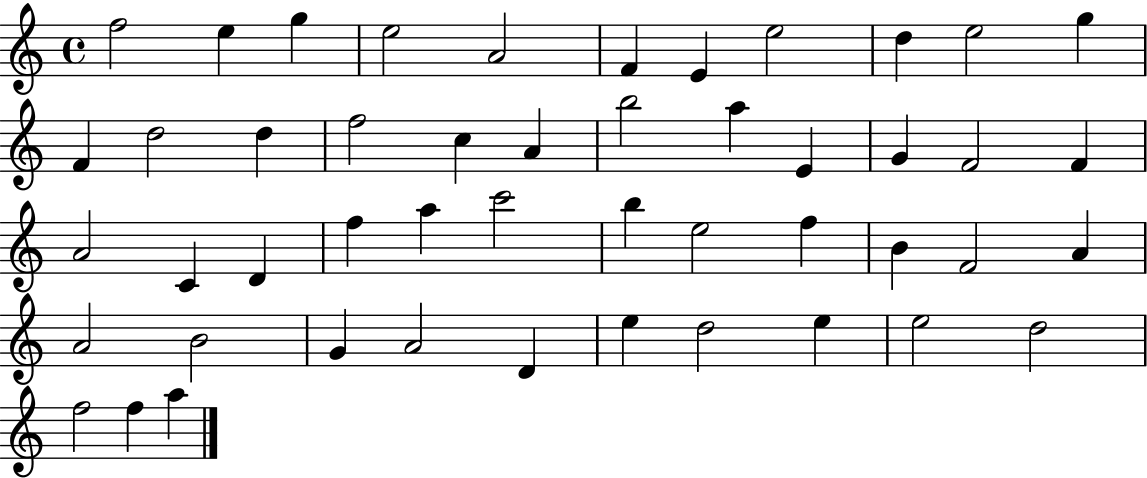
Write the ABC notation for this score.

X:1
T:
M:C
L:1/8
K:C
f4 e2 g2 | e4 A4 | F2 E2 e4 | d2 e4 g2 |
F2 d4 d2 | f4 c2 A2 | b4 a2 E2 | G2 F4 F2 |
A4 C2 D2 | f2 a2 c'4 | b2 e4 f2 | B2 F4 A2 |
A4 B4 | G2 A4 D2 | e2 d4 e2 | e4 d4 |
f4 f2 a2 |]